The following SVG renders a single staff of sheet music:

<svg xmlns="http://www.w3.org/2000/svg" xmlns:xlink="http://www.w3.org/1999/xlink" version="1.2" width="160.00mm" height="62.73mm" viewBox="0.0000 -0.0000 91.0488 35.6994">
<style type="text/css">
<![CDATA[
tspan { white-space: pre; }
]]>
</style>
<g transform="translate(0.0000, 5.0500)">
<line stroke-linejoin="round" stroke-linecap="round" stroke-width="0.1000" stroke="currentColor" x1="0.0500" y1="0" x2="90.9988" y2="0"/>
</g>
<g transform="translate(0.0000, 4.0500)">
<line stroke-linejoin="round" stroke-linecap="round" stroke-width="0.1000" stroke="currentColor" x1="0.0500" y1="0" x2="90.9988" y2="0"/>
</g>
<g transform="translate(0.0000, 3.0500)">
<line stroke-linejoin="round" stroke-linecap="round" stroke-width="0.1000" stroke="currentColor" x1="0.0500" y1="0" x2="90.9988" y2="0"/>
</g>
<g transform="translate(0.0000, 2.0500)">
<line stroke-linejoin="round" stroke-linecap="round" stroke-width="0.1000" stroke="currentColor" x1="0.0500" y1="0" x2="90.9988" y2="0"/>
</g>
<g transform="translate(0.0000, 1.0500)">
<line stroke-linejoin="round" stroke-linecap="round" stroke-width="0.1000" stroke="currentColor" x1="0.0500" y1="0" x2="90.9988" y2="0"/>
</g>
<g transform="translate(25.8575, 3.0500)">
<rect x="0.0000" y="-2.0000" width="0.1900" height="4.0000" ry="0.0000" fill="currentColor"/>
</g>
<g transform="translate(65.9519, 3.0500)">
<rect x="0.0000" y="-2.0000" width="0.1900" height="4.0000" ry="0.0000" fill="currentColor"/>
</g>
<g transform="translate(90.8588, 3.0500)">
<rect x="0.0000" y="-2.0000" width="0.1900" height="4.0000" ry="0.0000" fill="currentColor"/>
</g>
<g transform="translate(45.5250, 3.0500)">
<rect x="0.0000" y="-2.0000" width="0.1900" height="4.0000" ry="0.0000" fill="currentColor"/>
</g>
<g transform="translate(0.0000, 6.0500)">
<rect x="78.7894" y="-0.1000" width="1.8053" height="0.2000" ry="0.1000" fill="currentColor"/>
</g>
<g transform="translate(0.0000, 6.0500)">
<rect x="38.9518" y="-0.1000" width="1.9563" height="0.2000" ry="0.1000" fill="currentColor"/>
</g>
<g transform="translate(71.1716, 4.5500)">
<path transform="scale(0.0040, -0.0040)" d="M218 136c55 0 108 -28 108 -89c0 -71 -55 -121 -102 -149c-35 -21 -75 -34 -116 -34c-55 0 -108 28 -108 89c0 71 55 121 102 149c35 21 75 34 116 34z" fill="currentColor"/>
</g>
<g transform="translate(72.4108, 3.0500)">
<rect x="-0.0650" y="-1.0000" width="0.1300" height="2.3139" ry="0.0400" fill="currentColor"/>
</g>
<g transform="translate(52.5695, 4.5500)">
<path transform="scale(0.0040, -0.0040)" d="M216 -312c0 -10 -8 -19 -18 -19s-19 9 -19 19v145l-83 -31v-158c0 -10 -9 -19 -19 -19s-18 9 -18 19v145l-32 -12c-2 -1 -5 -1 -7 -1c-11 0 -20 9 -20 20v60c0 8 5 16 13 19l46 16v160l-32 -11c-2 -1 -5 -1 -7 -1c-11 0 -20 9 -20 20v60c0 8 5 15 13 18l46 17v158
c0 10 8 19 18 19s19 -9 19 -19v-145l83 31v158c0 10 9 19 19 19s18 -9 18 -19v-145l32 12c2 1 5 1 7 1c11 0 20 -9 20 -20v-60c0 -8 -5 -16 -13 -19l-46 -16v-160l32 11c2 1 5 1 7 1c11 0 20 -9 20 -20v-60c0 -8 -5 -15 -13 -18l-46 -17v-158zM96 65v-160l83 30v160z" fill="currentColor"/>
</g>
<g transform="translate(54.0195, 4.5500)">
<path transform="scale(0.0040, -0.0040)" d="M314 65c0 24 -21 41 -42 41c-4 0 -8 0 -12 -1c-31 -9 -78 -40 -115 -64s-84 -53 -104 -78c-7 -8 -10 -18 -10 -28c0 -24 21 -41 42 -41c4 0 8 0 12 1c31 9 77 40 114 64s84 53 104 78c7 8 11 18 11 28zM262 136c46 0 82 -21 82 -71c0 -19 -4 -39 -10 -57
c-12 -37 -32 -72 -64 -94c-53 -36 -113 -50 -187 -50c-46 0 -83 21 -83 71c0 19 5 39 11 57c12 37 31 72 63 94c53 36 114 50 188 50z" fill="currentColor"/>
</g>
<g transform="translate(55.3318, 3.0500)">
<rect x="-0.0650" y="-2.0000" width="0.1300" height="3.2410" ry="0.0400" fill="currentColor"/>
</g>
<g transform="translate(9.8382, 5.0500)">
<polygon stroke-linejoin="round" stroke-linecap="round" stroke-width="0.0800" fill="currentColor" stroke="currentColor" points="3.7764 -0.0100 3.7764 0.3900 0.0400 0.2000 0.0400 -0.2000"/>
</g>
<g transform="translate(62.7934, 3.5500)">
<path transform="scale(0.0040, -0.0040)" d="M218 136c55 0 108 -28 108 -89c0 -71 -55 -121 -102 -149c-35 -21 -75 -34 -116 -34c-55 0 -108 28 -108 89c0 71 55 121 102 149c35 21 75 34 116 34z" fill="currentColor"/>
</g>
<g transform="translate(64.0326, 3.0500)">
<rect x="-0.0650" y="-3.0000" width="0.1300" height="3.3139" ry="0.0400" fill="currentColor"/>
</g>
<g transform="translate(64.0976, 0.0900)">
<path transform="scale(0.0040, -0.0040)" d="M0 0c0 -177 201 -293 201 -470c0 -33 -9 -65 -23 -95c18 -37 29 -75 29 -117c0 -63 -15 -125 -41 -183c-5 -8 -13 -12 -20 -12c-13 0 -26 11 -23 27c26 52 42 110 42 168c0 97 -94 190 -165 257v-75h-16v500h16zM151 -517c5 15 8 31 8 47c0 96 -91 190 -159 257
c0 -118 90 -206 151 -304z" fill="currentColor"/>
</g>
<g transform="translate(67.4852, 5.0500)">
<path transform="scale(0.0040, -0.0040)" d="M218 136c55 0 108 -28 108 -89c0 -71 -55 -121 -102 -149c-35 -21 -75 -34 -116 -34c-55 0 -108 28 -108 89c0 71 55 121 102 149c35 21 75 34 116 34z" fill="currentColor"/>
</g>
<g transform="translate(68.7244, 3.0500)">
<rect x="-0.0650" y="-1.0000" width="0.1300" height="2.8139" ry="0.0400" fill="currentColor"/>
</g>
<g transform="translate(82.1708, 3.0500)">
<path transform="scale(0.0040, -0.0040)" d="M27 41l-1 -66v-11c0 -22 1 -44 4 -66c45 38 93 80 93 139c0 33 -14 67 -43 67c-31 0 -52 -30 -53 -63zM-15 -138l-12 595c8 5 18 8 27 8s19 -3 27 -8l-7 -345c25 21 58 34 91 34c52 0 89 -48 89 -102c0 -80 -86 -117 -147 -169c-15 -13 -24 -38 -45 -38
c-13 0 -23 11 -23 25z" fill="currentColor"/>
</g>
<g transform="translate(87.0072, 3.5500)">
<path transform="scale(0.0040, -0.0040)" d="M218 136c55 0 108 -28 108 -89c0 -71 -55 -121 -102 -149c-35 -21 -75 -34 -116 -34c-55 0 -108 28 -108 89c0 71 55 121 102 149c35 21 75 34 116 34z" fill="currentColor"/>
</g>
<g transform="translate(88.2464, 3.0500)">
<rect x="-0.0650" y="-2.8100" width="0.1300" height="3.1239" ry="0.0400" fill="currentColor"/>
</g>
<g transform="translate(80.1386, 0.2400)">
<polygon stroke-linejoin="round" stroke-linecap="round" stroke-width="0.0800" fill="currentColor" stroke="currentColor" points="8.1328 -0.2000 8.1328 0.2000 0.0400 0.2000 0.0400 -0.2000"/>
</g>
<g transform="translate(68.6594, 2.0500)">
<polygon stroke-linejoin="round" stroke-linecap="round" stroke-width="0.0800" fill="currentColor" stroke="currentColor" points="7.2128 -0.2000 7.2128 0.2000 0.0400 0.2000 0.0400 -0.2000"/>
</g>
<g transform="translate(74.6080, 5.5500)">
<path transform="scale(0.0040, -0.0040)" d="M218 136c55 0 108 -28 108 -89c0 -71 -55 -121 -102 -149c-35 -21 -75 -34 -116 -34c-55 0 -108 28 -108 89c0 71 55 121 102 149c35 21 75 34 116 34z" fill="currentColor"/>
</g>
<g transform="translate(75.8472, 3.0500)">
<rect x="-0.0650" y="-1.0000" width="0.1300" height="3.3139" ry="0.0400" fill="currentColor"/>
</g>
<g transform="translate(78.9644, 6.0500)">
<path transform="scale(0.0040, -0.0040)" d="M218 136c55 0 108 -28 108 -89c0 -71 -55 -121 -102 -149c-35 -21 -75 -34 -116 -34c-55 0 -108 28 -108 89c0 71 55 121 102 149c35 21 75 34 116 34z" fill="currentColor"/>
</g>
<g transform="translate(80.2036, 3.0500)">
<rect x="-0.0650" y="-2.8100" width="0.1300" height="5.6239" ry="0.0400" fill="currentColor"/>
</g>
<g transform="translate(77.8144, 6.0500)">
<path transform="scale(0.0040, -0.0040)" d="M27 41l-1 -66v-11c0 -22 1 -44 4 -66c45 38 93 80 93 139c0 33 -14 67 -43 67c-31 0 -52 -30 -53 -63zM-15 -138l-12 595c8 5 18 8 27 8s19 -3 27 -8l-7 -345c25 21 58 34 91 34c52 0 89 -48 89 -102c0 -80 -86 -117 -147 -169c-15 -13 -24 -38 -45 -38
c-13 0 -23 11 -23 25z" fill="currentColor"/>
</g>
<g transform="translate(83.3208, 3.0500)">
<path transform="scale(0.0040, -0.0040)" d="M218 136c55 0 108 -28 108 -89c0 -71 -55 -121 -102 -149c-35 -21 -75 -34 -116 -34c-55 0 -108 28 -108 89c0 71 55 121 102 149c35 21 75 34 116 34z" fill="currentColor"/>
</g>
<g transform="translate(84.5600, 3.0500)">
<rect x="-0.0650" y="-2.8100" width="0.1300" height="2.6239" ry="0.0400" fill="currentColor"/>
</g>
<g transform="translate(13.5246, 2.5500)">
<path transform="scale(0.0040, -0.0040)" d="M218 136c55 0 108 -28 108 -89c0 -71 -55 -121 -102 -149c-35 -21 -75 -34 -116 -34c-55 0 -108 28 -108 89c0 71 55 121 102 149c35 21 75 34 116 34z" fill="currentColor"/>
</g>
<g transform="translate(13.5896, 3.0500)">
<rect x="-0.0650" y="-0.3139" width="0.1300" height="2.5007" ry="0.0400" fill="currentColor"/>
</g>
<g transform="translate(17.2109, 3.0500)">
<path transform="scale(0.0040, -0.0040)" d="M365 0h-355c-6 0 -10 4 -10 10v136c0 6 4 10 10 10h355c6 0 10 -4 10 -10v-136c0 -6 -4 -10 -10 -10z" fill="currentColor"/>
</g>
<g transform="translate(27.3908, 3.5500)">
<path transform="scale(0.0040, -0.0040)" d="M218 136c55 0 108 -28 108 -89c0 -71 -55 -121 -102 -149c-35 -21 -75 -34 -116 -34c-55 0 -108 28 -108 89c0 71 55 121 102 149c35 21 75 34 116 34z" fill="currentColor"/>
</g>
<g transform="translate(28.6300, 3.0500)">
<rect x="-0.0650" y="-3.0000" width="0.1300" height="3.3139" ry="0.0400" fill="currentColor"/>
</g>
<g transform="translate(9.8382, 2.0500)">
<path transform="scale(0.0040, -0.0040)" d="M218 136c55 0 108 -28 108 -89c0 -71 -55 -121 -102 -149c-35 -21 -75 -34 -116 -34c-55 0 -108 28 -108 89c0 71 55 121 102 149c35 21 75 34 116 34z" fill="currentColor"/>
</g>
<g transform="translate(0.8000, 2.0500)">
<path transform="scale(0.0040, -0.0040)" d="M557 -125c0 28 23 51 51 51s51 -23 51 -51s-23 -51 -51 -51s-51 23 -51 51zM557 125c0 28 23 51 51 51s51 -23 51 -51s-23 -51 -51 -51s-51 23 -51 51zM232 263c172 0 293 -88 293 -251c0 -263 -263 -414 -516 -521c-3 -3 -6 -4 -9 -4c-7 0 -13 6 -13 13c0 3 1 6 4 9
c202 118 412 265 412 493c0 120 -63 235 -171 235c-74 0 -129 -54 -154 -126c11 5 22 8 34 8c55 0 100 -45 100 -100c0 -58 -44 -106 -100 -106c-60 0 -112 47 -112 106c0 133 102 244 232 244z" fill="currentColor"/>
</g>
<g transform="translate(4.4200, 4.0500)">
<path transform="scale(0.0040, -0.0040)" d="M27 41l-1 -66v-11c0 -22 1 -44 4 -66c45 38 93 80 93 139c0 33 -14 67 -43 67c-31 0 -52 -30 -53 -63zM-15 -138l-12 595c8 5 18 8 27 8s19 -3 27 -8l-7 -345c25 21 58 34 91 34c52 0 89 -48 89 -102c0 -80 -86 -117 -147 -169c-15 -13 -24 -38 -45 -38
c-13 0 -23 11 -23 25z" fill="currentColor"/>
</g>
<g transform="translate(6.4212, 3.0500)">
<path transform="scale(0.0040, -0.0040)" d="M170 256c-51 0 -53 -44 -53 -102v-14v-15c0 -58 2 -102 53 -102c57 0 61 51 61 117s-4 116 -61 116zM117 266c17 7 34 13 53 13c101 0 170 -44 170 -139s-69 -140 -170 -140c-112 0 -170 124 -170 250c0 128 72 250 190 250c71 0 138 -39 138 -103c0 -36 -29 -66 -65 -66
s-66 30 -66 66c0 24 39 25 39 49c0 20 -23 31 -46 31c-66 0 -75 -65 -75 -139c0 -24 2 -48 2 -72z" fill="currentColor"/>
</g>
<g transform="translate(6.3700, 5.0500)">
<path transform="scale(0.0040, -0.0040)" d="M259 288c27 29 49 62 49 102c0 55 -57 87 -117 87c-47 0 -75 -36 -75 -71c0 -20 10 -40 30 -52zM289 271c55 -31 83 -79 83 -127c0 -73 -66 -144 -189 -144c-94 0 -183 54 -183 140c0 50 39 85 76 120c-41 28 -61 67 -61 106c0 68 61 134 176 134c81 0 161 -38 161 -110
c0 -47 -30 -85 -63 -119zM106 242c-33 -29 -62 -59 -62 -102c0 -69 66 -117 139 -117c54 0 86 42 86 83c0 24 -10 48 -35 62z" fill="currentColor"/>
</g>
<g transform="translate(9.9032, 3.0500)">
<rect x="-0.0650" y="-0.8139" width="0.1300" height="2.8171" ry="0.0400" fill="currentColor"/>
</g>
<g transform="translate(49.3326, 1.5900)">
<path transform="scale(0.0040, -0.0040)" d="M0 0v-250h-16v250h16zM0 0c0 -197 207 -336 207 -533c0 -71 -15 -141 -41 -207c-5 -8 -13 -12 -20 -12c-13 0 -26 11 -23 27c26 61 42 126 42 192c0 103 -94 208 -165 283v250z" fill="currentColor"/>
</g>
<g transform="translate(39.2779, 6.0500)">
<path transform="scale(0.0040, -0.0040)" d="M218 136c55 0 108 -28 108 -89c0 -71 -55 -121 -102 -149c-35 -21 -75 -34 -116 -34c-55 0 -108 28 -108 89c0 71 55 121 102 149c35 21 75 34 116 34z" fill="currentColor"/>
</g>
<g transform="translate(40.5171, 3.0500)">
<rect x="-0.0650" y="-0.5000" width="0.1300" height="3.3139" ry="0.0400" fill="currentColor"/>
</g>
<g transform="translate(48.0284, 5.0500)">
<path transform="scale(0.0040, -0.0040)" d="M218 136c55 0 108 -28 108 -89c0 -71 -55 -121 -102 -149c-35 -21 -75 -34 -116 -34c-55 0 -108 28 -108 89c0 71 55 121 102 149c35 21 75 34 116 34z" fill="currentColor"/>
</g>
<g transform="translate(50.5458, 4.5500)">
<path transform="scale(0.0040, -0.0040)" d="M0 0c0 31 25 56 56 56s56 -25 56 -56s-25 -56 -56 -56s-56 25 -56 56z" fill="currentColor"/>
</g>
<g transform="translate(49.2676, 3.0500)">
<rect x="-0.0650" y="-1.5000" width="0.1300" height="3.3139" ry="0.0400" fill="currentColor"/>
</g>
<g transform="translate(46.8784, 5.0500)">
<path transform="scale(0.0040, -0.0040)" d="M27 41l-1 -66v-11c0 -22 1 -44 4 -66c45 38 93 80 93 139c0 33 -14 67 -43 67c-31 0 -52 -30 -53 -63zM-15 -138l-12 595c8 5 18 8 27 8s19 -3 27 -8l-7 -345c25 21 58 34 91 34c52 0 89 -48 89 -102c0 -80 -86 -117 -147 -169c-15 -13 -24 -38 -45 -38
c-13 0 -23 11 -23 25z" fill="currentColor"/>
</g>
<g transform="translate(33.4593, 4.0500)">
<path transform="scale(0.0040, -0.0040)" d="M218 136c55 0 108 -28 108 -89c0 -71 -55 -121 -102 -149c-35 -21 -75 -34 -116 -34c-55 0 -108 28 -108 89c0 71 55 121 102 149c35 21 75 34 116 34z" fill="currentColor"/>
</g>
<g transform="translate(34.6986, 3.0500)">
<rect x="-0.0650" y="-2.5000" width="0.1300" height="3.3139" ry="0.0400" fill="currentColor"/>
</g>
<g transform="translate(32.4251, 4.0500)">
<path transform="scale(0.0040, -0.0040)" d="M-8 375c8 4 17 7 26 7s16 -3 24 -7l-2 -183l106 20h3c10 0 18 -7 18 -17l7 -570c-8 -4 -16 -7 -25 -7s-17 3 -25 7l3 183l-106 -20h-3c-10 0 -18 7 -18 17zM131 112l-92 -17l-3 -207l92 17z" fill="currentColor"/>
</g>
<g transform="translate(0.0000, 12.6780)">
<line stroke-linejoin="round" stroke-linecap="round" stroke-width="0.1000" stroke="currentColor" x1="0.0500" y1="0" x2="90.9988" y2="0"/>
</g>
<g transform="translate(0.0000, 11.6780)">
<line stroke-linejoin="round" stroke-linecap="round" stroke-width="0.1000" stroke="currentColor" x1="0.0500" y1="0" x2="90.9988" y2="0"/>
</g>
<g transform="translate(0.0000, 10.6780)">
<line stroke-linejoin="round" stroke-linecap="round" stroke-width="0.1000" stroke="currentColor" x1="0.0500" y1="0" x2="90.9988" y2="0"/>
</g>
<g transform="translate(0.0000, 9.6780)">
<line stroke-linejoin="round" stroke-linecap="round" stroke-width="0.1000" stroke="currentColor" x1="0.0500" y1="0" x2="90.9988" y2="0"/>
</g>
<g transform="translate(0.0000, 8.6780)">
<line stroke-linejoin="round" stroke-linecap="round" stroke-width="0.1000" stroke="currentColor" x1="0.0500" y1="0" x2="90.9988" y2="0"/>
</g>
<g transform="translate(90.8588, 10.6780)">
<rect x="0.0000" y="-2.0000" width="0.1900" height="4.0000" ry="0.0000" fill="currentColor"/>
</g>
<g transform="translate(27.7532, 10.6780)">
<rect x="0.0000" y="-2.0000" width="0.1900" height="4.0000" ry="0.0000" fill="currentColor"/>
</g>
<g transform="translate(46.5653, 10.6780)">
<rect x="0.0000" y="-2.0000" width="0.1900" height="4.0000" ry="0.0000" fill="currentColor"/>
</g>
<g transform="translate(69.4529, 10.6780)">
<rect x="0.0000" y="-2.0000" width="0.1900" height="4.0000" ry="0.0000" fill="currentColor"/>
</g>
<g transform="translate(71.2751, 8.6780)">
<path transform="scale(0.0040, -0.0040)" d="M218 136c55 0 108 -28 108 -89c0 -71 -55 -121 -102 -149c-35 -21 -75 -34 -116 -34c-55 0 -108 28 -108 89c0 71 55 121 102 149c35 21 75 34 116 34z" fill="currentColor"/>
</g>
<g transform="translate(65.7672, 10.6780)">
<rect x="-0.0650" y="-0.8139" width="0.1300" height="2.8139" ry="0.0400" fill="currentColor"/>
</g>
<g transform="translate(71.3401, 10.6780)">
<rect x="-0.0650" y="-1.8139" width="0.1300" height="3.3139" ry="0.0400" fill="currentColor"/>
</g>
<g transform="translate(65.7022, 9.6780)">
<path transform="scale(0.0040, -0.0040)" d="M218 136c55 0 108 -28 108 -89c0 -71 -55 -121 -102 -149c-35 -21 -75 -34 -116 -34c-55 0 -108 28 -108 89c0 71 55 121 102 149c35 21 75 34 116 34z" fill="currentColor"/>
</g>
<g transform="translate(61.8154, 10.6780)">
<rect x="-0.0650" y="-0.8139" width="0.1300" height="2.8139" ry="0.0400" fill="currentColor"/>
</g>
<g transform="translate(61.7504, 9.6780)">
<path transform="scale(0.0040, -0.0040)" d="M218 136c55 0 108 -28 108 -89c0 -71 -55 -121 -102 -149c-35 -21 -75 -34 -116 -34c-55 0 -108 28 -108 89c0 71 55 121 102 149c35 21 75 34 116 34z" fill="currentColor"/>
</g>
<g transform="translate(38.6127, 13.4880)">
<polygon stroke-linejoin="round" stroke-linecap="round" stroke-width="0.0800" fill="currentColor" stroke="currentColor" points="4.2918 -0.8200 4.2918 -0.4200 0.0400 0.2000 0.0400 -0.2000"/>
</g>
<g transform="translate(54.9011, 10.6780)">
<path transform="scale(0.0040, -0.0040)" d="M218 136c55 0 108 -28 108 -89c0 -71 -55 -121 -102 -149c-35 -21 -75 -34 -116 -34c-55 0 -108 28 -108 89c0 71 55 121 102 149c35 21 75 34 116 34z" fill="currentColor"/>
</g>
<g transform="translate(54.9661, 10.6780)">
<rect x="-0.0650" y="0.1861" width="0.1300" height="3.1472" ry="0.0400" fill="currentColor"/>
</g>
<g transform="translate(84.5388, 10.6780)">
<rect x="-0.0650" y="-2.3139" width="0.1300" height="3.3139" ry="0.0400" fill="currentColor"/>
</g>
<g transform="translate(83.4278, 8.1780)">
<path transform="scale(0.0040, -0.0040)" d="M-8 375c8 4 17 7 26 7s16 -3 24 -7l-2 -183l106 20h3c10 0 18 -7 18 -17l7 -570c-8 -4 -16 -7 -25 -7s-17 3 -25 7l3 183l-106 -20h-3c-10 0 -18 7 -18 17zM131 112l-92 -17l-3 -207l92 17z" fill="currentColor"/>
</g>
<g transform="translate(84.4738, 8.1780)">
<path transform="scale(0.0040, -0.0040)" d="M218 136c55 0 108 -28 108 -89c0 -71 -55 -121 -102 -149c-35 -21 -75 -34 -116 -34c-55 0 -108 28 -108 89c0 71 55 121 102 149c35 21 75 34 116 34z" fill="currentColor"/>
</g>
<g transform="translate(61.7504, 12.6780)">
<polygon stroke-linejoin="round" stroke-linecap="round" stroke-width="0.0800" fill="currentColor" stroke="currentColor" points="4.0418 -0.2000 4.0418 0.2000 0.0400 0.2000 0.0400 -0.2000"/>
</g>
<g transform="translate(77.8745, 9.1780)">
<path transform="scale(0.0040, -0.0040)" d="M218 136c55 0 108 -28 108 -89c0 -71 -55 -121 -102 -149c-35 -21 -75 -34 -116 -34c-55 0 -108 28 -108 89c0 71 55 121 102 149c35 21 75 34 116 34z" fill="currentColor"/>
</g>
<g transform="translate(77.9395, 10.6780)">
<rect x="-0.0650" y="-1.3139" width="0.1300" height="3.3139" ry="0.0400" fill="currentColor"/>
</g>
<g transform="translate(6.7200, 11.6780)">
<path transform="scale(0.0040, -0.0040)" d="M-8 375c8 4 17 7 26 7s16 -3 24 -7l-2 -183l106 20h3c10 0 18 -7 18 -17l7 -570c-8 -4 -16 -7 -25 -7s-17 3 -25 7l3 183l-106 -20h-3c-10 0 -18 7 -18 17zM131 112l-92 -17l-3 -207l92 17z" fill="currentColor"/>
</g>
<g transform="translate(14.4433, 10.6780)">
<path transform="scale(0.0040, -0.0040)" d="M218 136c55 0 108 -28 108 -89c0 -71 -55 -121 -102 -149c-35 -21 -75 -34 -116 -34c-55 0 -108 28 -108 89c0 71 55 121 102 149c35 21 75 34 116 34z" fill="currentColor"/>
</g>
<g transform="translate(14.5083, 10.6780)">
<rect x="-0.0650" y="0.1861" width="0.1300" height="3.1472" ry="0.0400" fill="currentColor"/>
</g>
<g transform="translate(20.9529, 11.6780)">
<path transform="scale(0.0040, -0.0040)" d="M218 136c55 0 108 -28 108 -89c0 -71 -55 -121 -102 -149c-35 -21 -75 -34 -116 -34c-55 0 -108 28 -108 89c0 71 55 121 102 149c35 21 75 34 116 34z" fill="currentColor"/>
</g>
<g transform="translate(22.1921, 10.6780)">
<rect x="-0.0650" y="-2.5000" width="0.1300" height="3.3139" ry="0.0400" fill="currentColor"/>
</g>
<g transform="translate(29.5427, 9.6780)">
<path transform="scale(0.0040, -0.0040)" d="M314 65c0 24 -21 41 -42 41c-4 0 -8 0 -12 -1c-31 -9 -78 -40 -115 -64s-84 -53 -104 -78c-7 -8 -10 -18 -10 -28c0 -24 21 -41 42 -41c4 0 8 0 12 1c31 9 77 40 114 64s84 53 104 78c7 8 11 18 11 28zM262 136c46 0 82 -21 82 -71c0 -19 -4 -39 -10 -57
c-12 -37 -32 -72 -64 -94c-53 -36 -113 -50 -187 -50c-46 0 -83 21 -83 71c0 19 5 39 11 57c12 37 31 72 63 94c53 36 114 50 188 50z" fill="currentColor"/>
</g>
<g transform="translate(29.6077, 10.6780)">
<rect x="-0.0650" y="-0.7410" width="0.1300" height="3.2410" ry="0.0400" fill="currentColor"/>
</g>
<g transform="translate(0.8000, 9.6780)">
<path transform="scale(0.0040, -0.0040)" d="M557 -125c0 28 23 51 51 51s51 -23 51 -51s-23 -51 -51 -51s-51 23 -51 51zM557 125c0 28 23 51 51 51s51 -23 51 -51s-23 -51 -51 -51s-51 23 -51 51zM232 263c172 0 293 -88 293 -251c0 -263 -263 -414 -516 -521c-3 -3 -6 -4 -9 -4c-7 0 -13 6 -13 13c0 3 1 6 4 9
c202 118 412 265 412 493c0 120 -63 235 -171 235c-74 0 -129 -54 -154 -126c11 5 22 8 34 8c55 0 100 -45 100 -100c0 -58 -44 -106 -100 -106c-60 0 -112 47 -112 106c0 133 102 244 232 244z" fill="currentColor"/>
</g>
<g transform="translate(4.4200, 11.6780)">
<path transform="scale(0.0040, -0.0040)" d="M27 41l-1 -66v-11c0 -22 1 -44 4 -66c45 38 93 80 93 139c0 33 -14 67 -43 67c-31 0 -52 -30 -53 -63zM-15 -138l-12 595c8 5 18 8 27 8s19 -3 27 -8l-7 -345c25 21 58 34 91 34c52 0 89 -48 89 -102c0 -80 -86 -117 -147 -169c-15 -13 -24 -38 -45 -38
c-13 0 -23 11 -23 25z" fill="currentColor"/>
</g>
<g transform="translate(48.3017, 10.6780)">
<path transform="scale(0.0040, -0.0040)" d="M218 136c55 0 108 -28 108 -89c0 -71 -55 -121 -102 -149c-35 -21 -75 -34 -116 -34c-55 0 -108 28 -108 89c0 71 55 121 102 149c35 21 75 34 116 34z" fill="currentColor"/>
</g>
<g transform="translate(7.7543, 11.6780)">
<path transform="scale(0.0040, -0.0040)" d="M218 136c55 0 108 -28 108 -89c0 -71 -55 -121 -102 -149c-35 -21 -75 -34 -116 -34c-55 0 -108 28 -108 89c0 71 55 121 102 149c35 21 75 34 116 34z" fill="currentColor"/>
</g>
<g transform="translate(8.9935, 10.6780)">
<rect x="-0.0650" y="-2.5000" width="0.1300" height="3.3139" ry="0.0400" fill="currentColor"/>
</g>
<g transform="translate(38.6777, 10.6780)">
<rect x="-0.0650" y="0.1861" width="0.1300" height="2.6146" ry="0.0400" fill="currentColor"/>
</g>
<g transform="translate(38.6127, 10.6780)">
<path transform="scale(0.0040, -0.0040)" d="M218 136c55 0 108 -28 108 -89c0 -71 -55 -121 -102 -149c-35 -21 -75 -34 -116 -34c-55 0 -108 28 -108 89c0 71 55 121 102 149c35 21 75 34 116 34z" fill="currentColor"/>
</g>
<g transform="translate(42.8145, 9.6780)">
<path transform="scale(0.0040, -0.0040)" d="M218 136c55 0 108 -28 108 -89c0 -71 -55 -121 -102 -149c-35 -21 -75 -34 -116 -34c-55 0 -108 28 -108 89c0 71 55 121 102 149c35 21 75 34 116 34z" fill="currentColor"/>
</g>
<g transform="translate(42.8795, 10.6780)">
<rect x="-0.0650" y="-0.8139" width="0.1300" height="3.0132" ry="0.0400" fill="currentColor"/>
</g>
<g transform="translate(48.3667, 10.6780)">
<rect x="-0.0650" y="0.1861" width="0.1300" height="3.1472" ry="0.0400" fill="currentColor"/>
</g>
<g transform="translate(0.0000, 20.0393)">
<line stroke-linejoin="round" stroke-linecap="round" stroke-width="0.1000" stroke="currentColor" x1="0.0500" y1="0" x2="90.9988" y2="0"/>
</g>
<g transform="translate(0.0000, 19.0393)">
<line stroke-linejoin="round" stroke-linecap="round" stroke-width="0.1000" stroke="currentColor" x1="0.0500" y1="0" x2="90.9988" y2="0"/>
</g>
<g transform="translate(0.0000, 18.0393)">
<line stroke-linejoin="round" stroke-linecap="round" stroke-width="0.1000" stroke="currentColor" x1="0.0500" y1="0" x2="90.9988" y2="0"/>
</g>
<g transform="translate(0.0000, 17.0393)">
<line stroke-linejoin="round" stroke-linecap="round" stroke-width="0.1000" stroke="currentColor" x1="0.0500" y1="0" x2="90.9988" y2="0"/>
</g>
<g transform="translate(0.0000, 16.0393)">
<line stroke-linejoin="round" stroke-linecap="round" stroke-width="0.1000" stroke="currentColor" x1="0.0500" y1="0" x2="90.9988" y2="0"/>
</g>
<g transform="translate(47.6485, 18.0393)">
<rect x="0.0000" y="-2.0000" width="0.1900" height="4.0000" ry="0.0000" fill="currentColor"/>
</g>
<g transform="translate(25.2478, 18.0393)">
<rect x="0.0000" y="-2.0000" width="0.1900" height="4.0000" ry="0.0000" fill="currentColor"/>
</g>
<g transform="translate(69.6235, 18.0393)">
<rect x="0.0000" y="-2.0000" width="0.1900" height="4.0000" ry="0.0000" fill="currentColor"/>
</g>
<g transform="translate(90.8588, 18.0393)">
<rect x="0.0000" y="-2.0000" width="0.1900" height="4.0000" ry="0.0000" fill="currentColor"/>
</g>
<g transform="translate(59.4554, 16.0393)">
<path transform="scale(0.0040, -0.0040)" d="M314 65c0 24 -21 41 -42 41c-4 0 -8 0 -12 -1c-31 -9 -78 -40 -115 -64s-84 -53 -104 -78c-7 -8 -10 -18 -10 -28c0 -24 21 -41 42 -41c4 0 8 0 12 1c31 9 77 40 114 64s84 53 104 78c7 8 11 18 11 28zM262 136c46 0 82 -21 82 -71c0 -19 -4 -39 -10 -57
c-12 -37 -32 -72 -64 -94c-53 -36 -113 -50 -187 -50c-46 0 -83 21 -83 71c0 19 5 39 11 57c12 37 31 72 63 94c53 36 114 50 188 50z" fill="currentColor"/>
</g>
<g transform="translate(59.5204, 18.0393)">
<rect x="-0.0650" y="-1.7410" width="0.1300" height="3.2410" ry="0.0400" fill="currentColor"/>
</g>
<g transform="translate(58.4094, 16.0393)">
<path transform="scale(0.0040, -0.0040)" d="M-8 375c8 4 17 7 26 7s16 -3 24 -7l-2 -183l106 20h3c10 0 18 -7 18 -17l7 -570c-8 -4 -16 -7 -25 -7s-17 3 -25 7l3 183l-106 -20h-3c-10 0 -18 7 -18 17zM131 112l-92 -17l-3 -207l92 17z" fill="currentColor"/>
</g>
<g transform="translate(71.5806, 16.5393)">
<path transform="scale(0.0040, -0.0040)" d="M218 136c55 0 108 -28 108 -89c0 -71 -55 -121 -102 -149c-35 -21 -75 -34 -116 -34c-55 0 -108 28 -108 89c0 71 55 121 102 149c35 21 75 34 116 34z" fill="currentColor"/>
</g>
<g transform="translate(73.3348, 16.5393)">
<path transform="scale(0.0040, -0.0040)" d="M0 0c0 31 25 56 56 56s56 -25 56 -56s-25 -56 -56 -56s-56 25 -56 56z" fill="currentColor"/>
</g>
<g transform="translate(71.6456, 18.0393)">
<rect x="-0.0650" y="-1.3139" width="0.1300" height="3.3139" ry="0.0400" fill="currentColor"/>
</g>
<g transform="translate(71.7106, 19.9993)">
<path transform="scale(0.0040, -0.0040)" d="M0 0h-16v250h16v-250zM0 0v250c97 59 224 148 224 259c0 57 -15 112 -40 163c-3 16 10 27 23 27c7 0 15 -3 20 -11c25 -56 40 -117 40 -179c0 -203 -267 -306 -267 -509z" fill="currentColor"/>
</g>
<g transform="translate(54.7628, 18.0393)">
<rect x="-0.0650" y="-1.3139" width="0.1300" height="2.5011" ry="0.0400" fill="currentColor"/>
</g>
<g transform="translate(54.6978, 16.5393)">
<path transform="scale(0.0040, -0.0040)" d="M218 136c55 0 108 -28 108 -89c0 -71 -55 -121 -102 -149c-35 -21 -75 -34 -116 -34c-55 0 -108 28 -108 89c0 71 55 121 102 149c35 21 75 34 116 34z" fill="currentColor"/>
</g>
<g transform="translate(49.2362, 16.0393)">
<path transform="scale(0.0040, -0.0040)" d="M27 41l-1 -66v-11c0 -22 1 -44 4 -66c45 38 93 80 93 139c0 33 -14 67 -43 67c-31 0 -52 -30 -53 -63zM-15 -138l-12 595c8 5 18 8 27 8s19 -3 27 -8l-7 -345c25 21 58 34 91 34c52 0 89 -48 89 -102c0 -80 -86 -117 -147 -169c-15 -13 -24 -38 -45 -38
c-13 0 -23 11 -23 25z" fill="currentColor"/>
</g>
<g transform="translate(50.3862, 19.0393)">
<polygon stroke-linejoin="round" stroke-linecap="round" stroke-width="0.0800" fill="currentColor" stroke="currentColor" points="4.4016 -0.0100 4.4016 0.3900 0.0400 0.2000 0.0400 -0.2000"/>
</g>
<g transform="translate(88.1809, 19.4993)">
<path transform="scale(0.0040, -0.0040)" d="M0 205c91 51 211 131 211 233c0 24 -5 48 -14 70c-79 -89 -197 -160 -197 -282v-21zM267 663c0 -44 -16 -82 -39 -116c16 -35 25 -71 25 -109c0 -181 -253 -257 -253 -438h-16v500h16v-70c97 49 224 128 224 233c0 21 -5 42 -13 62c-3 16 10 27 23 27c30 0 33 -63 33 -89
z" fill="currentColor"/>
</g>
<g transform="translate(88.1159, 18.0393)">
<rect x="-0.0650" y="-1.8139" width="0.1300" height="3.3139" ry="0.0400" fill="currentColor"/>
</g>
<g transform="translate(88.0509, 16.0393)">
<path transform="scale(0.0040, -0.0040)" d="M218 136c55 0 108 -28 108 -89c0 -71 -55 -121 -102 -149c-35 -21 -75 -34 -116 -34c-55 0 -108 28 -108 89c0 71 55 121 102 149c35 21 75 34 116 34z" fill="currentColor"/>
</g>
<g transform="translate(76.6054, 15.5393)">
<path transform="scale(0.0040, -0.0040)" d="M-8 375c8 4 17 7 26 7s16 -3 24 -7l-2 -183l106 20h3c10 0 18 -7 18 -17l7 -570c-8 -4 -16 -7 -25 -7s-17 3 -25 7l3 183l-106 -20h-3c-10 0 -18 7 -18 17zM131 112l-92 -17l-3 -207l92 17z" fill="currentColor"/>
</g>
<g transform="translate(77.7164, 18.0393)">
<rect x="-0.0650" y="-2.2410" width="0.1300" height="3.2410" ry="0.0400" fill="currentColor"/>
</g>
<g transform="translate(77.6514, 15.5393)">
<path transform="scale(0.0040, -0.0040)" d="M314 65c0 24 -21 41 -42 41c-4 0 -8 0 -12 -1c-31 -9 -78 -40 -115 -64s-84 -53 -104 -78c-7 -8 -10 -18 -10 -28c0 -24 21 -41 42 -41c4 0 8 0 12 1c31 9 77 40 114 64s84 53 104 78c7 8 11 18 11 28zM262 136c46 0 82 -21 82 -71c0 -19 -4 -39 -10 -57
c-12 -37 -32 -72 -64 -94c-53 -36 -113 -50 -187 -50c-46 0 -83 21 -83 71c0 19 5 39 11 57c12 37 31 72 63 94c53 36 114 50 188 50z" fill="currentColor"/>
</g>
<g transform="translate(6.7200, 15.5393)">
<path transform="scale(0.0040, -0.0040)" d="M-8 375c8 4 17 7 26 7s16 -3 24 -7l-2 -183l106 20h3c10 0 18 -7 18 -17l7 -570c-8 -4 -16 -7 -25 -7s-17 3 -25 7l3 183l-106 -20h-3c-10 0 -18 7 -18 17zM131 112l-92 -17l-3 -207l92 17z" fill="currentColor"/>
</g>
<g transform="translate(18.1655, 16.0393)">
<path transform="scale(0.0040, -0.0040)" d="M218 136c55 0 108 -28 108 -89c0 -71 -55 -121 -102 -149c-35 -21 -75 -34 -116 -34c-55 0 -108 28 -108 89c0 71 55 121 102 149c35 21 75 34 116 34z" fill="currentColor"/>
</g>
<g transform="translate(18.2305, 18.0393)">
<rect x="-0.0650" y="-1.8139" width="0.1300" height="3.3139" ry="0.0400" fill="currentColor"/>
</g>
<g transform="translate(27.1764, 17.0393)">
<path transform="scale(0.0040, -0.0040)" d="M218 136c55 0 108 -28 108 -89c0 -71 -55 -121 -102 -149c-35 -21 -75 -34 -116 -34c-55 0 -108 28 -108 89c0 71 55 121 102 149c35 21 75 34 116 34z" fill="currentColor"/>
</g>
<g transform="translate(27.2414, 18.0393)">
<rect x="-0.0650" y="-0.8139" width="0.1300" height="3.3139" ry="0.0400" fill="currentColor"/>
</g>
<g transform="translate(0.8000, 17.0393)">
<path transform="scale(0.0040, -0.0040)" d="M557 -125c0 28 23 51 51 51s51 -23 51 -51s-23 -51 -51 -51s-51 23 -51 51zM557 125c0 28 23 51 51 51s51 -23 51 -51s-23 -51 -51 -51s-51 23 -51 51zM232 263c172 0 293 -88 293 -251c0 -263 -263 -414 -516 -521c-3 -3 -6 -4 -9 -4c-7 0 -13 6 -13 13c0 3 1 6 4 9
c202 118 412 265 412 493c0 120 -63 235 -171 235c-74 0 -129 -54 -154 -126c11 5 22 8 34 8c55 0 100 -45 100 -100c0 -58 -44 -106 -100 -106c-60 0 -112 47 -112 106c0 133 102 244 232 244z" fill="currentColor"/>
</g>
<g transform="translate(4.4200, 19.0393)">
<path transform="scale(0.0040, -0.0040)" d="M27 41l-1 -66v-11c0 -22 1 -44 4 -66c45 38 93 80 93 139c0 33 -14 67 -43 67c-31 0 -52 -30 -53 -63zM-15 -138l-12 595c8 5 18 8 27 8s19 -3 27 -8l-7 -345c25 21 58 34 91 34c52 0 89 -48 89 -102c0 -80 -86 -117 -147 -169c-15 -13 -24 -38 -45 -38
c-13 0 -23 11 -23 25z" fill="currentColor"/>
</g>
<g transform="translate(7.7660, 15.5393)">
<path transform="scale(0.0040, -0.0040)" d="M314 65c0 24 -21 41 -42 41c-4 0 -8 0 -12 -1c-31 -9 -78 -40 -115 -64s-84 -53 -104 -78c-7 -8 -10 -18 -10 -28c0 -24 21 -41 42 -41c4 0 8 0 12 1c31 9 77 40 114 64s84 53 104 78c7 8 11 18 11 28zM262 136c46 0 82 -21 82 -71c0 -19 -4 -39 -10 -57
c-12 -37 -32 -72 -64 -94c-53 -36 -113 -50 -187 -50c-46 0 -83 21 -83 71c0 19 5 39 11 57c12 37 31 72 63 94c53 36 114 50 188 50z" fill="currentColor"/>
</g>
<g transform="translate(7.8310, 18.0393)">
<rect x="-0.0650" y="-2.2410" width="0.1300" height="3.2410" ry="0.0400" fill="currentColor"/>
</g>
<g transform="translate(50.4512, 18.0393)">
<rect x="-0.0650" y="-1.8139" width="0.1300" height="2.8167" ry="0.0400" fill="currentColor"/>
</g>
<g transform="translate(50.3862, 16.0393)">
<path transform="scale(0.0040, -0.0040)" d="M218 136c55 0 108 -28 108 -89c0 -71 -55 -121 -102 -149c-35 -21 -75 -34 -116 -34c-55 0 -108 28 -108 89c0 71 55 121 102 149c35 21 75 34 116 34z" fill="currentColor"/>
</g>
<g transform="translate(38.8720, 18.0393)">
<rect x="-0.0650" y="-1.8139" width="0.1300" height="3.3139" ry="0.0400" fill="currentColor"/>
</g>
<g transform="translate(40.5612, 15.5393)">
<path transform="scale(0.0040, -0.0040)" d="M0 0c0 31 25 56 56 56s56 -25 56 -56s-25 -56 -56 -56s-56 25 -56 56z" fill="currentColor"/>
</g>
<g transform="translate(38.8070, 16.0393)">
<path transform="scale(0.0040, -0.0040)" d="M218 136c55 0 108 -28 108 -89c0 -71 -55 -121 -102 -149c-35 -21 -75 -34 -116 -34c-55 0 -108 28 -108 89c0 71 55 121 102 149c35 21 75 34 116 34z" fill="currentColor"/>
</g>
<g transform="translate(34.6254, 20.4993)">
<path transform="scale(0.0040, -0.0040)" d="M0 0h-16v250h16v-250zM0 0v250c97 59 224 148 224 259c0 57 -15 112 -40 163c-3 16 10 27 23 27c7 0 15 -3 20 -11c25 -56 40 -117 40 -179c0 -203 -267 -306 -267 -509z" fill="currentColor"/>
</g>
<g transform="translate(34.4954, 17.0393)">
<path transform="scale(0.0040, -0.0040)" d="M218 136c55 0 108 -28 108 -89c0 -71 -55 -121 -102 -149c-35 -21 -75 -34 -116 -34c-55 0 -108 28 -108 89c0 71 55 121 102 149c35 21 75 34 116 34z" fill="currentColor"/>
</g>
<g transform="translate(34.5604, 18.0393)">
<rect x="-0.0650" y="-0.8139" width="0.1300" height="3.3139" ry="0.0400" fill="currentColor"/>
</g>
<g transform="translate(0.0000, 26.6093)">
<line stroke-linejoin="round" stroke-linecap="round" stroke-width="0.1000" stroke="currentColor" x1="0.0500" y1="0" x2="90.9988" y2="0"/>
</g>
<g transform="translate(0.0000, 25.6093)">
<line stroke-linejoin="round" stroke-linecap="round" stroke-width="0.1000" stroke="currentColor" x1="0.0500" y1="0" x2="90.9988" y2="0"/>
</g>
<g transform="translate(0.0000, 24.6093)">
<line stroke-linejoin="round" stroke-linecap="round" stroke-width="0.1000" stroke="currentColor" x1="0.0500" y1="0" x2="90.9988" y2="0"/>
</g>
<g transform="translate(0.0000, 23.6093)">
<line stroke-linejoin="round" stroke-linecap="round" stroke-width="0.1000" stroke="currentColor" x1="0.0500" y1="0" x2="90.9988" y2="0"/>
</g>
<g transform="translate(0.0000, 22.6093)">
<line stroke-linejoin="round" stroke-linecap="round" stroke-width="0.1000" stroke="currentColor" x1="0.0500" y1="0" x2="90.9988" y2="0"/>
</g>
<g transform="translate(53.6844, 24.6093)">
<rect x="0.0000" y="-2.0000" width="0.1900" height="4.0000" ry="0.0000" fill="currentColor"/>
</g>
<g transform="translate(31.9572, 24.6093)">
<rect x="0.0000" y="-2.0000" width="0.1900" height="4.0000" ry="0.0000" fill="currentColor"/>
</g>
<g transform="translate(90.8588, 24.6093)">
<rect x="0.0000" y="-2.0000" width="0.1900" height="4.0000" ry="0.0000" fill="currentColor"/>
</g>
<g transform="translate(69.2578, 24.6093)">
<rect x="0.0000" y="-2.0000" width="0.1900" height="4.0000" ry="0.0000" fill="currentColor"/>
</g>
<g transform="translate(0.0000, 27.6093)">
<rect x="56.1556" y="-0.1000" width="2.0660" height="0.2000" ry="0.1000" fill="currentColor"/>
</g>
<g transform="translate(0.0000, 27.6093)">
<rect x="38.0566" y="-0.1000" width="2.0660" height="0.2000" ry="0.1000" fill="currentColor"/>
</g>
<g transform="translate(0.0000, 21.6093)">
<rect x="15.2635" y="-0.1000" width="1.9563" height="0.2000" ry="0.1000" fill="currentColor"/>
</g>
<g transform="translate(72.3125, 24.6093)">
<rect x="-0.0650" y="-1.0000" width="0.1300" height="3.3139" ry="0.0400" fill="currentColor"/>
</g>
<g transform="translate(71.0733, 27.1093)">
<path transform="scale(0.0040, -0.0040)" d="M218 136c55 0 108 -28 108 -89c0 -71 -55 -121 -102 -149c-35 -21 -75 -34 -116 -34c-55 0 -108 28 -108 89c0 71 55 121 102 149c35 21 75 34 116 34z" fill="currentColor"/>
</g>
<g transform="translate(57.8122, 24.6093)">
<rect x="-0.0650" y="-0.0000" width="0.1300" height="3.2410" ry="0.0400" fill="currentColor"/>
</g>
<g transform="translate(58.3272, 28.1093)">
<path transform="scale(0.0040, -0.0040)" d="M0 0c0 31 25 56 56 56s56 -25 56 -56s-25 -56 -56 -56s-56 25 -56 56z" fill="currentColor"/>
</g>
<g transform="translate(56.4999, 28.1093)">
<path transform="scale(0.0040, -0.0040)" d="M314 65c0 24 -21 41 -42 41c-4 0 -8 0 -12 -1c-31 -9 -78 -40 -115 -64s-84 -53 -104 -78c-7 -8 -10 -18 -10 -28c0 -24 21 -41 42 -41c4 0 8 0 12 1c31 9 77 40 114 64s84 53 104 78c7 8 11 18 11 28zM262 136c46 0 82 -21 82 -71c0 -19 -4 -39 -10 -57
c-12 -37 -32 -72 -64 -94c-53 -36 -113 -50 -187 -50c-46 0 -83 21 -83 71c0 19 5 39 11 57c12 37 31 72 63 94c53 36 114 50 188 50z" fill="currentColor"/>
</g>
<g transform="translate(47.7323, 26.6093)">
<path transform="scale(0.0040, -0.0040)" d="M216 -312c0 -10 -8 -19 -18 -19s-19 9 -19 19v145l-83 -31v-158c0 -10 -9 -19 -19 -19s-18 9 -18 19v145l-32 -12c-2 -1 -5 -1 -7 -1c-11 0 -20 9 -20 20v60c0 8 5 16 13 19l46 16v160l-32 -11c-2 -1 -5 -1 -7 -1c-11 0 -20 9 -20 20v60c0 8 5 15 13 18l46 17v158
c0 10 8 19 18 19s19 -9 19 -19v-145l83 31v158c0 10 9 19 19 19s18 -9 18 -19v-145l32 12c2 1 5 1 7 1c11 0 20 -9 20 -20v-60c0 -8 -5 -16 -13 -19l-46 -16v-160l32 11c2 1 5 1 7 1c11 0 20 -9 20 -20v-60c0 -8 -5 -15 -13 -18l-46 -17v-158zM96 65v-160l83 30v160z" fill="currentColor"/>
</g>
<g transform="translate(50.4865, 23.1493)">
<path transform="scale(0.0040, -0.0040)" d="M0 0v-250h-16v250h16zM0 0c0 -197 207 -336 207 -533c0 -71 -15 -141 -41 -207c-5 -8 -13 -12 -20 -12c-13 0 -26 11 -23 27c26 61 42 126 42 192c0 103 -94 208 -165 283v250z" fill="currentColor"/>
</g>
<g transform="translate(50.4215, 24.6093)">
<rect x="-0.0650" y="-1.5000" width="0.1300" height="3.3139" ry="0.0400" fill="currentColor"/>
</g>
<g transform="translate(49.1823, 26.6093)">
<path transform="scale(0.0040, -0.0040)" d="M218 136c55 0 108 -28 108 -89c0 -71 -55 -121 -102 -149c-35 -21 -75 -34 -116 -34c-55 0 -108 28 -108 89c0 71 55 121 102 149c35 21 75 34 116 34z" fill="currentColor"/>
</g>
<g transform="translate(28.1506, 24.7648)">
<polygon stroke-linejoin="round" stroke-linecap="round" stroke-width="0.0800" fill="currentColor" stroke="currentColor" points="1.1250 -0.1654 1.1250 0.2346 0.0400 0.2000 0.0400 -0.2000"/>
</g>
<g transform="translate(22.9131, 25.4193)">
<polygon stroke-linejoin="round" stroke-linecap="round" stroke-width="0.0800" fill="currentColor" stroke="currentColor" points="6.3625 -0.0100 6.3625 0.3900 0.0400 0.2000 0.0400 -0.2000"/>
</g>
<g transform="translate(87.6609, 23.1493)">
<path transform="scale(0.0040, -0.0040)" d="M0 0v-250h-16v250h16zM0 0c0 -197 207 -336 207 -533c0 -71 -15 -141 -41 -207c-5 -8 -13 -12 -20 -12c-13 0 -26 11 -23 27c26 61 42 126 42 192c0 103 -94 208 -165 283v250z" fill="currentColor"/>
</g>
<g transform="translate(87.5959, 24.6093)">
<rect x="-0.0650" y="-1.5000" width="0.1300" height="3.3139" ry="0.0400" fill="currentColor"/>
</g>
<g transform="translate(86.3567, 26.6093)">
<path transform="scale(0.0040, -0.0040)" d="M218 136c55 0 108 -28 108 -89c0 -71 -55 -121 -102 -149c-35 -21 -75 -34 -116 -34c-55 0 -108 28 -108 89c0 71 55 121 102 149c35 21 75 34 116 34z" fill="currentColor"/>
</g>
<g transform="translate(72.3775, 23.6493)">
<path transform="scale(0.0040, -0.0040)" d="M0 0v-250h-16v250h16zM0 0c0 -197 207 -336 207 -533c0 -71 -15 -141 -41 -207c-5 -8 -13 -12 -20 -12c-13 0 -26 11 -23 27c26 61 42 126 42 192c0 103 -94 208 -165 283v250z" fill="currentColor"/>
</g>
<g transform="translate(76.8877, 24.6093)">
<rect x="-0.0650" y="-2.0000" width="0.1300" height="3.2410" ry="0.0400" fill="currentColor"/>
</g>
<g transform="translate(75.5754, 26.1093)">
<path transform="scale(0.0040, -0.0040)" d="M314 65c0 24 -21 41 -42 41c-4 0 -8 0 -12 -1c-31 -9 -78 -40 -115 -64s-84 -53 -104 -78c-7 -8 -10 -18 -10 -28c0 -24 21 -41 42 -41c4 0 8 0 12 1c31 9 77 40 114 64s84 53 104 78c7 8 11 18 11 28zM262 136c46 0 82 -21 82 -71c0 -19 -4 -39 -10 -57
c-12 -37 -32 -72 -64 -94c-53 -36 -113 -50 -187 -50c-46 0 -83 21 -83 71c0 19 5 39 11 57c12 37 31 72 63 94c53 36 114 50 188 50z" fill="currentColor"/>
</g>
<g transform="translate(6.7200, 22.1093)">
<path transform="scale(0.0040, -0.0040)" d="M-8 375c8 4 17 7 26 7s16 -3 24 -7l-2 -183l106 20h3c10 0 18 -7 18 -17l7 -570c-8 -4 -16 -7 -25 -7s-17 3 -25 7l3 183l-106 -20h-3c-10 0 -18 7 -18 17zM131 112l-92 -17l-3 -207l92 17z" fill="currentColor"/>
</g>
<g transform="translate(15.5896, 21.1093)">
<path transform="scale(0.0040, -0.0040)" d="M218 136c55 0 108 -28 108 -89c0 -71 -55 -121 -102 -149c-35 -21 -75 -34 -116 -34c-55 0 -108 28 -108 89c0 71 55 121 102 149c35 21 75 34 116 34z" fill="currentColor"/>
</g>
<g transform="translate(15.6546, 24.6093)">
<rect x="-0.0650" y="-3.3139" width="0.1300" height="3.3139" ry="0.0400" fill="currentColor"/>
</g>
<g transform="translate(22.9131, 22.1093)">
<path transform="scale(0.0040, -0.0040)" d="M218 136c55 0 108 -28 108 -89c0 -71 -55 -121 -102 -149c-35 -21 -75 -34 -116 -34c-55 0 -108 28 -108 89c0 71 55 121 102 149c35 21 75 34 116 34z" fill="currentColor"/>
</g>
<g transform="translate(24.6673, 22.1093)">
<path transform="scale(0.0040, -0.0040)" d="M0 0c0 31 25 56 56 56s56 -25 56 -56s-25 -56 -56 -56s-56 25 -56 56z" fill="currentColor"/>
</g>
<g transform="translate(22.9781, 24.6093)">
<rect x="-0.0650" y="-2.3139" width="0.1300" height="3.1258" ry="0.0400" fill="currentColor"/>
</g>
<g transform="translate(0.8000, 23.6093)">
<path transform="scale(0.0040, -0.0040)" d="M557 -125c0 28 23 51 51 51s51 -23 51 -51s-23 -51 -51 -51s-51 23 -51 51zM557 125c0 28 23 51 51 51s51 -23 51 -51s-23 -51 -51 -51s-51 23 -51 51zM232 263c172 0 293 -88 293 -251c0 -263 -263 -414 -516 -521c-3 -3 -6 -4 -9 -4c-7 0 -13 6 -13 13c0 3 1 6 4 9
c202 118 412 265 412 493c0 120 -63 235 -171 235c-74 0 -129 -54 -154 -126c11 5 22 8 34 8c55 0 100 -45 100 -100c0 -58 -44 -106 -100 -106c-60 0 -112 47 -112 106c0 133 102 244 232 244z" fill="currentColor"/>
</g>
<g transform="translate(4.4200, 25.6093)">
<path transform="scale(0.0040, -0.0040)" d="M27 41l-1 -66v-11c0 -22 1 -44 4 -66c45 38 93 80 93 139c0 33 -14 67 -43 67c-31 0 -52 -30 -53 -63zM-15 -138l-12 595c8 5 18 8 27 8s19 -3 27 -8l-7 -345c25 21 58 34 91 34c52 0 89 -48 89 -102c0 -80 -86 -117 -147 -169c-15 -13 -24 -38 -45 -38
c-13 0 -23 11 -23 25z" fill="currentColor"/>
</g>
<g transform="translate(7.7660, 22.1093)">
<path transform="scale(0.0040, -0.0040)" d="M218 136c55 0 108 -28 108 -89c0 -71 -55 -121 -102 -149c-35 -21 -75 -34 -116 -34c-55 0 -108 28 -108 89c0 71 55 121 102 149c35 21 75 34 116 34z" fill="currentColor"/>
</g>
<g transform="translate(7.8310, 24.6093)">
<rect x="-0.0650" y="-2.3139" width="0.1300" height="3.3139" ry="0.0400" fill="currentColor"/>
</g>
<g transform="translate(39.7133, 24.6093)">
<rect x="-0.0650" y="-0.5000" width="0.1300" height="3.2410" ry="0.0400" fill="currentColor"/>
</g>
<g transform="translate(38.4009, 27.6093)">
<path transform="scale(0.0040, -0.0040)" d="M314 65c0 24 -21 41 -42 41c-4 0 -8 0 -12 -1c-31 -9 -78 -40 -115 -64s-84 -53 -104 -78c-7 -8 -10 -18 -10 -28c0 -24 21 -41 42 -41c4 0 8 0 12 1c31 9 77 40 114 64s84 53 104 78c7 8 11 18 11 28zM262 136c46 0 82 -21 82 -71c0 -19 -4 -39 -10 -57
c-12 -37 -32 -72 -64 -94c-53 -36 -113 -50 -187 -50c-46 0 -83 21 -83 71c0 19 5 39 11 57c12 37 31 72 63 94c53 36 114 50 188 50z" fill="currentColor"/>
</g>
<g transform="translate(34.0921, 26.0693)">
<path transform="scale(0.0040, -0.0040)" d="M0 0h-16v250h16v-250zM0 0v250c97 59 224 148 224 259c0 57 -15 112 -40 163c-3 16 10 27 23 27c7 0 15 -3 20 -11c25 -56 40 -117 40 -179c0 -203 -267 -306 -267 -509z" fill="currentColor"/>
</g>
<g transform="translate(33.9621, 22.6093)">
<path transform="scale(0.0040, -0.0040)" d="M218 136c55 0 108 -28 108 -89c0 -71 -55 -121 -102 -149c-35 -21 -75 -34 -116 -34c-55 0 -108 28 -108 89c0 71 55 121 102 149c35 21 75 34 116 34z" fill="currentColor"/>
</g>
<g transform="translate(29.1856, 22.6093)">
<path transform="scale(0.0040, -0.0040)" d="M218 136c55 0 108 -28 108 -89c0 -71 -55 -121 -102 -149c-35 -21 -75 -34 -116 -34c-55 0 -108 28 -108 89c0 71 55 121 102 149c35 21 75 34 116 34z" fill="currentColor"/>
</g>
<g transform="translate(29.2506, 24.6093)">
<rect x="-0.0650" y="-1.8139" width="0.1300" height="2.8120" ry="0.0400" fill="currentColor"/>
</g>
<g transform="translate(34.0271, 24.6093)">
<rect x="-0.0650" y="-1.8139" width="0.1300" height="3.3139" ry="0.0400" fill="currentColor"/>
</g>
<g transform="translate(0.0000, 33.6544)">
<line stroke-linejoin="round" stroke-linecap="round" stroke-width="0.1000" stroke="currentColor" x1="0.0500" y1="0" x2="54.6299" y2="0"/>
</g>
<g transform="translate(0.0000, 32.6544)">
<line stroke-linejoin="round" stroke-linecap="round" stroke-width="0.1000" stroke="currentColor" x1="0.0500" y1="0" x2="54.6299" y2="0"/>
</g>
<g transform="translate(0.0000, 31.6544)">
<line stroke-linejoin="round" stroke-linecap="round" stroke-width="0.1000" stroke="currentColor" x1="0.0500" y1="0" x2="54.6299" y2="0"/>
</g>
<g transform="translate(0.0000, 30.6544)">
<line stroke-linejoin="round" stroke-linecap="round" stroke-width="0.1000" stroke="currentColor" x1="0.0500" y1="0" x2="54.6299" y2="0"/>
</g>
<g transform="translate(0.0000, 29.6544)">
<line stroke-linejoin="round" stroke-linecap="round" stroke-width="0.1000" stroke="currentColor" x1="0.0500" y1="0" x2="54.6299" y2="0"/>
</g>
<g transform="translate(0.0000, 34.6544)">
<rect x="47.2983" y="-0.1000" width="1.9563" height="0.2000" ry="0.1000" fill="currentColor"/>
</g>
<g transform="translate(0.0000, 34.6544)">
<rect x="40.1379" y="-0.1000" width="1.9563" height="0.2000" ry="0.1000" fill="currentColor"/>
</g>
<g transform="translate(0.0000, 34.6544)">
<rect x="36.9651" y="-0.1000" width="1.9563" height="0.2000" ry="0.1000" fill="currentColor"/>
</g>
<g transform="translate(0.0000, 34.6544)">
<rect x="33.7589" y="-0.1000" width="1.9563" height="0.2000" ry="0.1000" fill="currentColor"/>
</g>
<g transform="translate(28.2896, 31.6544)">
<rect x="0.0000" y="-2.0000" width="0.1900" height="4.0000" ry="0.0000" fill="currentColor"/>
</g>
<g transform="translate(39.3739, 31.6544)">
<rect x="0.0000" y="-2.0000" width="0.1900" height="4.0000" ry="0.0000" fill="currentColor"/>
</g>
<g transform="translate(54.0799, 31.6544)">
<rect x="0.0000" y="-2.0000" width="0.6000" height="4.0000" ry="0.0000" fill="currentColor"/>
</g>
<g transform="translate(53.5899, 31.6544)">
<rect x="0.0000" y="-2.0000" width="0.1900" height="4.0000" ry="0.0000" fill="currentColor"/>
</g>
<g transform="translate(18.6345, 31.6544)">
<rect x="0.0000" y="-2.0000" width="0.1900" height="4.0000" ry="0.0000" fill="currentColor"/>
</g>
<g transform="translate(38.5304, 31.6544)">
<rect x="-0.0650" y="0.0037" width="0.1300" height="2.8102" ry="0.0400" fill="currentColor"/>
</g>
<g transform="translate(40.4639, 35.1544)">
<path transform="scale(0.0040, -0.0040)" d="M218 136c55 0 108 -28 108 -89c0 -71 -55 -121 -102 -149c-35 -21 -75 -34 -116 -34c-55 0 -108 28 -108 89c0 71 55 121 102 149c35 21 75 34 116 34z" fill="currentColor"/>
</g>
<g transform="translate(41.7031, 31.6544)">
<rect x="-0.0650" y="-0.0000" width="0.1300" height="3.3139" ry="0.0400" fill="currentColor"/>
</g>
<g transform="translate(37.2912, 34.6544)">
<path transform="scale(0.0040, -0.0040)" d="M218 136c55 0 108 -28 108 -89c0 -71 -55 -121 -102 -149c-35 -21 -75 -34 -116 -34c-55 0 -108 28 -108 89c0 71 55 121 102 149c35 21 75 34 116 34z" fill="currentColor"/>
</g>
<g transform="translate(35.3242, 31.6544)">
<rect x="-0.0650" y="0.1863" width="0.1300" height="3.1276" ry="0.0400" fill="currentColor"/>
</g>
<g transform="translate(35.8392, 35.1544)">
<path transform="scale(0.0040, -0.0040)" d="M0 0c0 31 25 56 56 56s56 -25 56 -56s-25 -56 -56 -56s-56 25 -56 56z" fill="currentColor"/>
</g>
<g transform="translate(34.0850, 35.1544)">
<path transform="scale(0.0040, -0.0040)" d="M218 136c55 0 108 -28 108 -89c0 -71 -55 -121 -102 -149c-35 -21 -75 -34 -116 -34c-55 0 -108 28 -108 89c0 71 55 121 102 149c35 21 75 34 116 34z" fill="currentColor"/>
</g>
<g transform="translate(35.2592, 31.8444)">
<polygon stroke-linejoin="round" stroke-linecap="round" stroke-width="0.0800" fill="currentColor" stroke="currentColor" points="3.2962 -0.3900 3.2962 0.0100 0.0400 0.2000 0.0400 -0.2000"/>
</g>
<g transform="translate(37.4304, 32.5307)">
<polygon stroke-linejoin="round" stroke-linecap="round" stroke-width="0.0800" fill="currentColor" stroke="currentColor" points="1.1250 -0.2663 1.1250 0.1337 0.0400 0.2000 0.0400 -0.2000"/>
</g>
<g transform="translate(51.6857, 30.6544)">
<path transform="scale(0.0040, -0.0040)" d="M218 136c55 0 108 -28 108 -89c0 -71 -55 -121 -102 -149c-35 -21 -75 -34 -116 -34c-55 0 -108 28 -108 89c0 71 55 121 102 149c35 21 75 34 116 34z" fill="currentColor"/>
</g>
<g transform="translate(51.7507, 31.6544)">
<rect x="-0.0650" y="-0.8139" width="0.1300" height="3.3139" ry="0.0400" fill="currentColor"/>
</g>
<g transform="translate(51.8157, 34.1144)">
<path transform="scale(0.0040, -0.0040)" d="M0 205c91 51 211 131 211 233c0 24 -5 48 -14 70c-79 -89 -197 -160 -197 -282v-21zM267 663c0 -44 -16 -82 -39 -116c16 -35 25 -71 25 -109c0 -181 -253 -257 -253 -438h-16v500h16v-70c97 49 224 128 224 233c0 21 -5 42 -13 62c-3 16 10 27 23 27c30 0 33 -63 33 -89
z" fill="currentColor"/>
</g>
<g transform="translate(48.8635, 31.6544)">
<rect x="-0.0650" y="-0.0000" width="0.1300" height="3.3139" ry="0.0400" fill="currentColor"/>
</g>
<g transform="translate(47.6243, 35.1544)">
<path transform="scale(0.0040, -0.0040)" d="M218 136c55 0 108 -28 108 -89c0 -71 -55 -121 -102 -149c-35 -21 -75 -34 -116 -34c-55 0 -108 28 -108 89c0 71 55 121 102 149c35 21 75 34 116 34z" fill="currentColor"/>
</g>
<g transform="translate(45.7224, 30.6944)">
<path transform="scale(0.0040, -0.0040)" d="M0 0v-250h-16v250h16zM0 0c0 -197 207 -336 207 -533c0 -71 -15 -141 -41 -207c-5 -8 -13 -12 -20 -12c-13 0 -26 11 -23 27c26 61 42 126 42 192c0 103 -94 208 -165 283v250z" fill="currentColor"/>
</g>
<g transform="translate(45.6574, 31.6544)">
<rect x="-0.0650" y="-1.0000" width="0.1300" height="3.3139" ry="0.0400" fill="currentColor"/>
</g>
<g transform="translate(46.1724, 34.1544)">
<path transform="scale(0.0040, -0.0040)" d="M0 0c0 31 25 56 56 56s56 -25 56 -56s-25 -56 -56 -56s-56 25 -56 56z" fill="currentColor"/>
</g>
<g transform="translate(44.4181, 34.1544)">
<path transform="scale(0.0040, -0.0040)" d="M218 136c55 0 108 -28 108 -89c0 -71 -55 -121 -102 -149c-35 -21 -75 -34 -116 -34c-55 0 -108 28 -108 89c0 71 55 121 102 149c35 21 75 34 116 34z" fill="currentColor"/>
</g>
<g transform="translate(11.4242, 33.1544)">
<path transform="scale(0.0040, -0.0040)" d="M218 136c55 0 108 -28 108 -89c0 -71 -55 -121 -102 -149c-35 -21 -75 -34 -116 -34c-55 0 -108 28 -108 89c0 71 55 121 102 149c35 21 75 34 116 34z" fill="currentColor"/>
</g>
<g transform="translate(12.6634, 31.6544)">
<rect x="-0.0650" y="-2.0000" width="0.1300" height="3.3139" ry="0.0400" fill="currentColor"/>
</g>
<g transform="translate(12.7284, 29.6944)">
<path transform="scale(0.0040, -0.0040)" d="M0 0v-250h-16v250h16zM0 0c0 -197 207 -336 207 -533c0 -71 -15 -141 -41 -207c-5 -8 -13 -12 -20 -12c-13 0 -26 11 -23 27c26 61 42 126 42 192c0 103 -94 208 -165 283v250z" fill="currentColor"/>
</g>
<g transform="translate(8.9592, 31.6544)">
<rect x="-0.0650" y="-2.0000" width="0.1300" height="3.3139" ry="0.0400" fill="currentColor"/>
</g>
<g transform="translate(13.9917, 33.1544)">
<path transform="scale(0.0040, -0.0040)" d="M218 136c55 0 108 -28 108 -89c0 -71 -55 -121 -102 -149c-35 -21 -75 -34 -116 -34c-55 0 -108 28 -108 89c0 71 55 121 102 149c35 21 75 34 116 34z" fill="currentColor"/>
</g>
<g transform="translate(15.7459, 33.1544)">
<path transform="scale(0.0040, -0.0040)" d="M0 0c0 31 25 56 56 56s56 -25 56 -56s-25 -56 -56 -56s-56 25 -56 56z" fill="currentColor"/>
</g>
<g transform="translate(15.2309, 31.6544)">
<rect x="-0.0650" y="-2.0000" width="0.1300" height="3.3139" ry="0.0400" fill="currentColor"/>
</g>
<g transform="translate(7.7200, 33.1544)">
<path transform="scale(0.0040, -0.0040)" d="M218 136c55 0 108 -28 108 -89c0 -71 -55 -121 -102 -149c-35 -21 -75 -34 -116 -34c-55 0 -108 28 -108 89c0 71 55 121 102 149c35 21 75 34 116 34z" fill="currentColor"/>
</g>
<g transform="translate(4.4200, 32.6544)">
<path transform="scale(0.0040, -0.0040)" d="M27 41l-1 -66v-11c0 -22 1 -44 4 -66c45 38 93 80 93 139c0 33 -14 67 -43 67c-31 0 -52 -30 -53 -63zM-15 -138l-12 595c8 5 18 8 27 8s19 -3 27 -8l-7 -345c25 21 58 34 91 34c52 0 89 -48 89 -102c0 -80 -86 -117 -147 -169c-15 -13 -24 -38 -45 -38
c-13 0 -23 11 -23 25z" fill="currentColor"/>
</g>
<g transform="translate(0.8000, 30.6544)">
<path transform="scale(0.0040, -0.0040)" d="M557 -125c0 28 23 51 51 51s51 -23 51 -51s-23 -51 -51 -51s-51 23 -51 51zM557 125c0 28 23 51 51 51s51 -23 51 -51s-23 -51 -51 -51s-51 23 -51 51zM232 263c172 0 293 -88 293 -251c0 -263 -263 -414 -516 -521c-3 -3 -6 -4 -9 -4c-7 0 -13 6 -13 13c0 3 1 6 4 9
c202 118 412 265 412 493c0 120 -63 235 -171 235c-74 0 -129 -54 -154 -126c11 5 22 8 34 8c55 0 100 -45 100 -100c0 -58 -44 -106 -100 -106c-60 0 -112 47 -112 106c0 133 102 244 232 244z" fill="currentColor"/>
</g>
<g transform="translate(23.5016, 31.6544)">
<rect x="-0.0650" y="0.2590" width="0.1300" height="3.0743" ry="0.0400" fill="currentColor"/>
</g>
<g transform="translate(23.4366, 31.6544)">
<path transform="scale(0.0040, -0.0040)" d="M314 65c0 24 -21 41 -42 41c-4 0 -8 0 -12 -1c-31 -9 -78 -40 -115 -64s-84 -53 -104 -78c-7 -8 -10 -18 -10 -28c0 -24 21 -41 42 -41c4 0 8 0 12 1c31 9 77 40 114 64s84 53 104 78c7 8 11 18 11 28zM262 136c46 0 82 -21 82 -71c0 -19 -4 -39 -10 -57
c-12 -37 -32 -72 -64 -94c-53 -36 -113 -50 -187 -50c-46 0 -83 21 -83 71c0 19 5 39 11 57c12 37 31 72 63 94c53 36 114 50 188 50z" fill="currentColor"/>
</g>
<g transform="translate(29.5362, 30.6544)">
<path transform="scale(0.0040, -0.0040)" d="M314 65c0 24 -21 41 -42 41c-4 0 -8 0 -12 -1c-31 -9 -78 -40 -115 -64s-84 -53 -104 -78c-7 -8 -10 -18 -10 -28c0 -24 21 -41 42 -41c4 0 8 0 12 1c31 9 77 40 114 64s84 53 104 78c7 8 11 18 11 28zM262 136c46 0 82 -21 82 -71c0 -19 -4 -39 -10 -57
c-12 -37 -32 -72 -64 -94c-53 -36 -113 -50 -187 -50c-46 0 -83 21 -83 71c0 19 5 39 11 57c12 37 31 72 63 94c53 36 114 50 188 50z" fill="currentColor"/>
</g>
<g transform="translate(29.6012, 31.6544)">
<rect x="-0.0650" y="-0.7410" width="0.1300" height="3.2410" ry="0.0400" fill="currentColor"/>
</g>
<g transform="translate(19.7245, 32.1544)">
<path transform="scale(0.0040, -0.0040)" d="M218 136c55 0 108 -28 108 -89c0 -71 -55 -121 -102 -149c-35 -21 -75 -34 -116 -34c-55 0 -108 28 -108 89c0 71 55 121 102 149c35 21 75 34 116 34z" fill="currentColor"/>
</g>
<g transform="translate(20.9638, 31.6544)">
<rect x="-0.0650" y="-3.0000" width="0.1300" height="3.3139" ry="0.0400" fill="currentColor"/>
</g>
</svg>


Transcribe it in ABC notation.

X:1
T:
M:6/8
L:1/8
K:F clef=bass
F, E, z4 | C,2 =B,,2 E,,2 | _G,,3/2 ^A,,4 C,/2 | G,, A,, F,, _E,, _D, C, |
=B,,2 D,2 =B,,2 | F,4 D, F, | D,2 D,2 F, F, | A,2 G,2 =B,2 |
=B,4 A,2 | F,2 F, A,3 | _A, G, =A,4 | G,3/2 =B,4 A,/2 |
=B,2 D2 =B,3/2 A,/2 | A, E,,4 ^G,, | D,,6 | F,, A,,4 G,, |
A,,2 A,, A,,3 | C,2 D,4 | F,4 D,,3/2 E,,/2 | D,,2 F,,3/2 D,,2 F,/2 |]